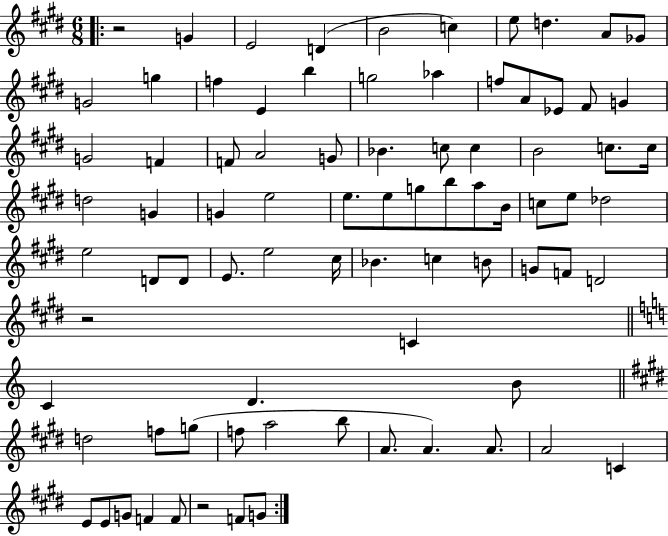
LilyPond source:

{
  \clef treble
  \numericTimeSignature
  \time 6/8
  \key e \major
  \repeat volta 2 { \bar ".|:" r2 g'4 | e'2 d'4( | b'2 c''4) | e''8 d''4. a'8 ges'8 | \break g'2 g''4 | f''4 e'4 b''4 | g''2 aes''4 | f''8 a'8 ees'8 fis'8 g'4 | \break g'2 f'4 | f'8 a'2 g'8 | bes'4. c''8 c''4 | b'2 c''8. c''16 | \break d''2 g'4 | g'4 e''2 | e''8. e''8 g''8 b''8 a''8 b'16 | c''8 e''8 des''2 | \break e''2 d'8 d'8 | e'8. e''2 cis''16 | bes'4. c''4 b'8 | g'8 f'8 d'2 | \break r2 c'4 | \bar "||" \break \key c \major c'4 d'4. b'8 | \bar "||" \break \key e \major d''2 f''8 g''8( | f''8 a''2 b''8 | a'8. a'4.) a'8. | a'2 c'4 | \break e'8 e'8 g'8 f'4 f'8 | r2 f'8 g'8 | }
}